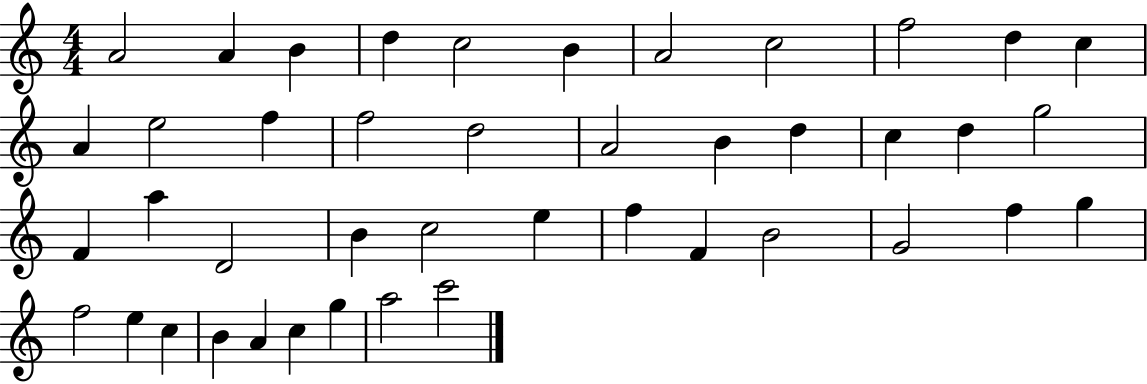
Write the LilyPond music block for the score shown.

{
  \clef treble
  \numericTimeSignature
  \time 4/4
  \key c \major
  a'2 a'4 b'4 | d''4 c''2 b'4 | a'2 c''2 | f''2 d''4 c''4 | \break a'4 e''2 f''4 | f''2 d''2 | a'2 b'4 d''4 | c''4 d''4 g''2 | \break f'4 a''4 d'2 | b'4 c''2 e''4 | f''4 f'4 b'2 | g'2 f''4 g''4 | \break f''2 e''4 c''4 | b'4 a'4 c''4 g''4 | a''2 c'''2 | \bar "|."
}